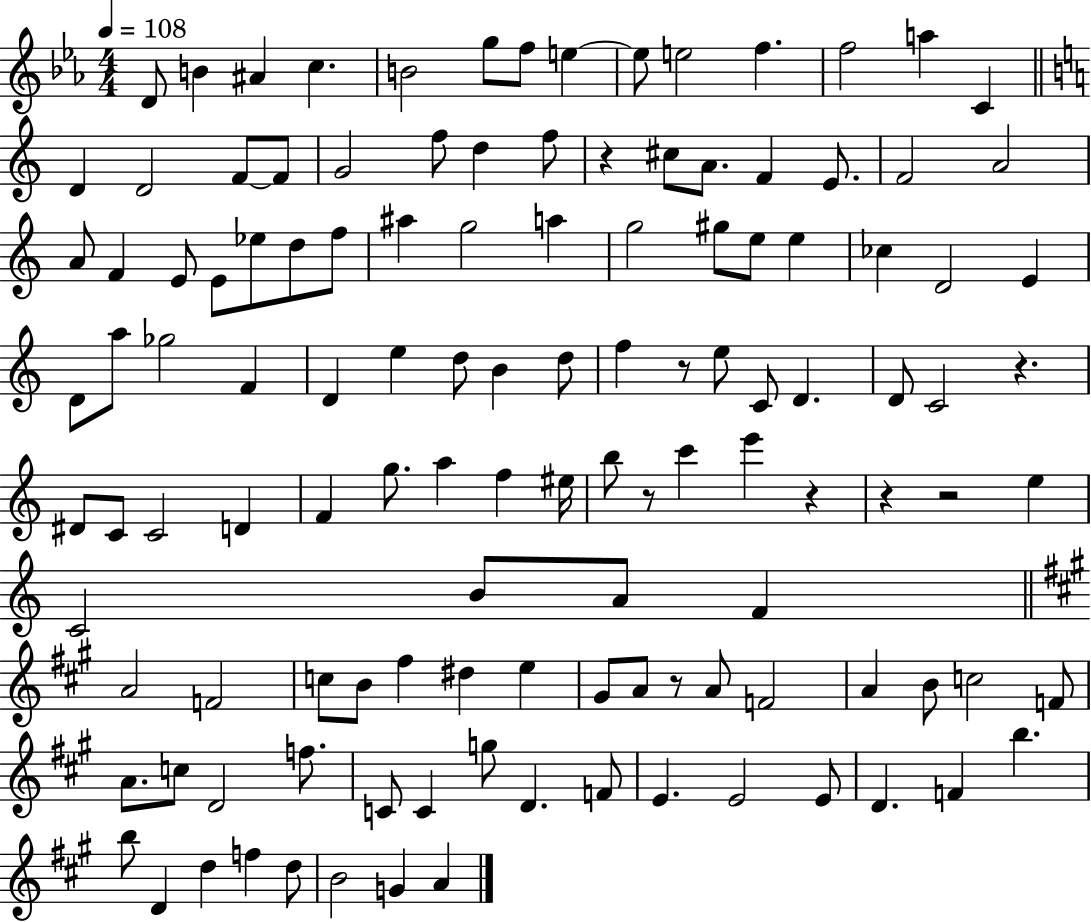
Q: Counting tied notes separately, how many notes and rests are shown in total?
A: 123